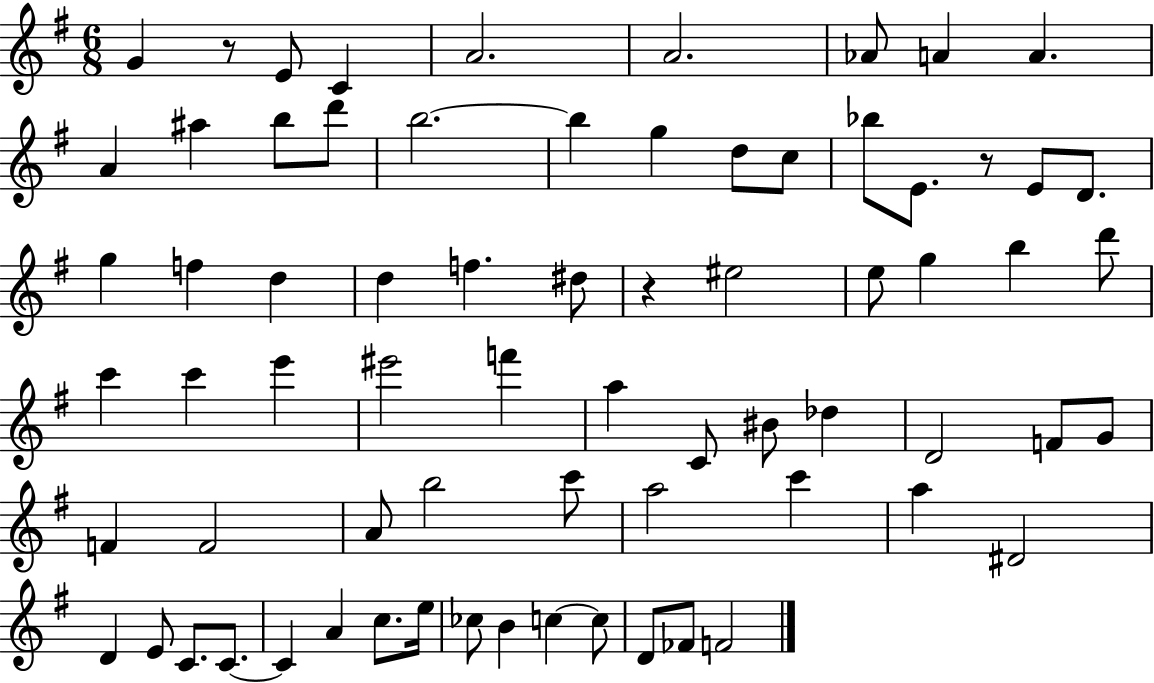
{
  \clef treble
  \numericTimeSignature
  \time 6/8
  \key g \major
  g'4 r8 e'8 c'4 | a'2. | a'2. | aes'8 a'4 a'4. | \break a'4 ais''4 b''8 d'''8 | b''2.~ | b''4 g''4 d''8 c''8 | bes''8 e'8. r8 e'8 d'8. | \break g''4 f''4 d''4 | d''4 f''4. dis''8 | r4 eis''2 | e''8 g''4 b''4 d'''8 | \break c'''4 c'''4 e'''4 | eis'''2 f'''4 | a''4 c'8 bis'8 des''4 | d'2 f'8 g'8 | \break f'4 f'2 | a'8 b''2 c'''8 | a''2 c'''4 | a''4 dis'2 | \break d'4 e'8 c'8. c'8.~ | c'4 a'4 c''8. e''16 | ces''8 b'4 c''4~ c''8 | d'8 fes'8 f'2 | \break \bar "|."
}